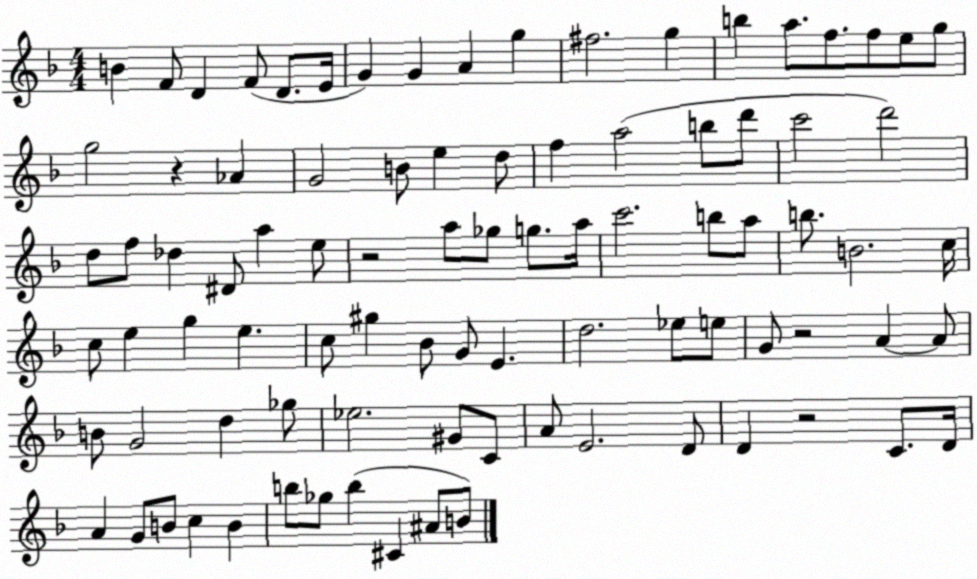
X:1
T:
M:4/4
L:1/8
K:F
=B2 F D2 (F D3/2 E/2 | G2) G2 A2 g2 | ^f6 g2 | =b2 a3/2 f3/2 f e g |
g4 z2 _A2 | G4 =B e2 d | f2 (a4 =b d' | c'4 d'4) |
d f _d2 ^D a2 e | z4 a _g =g3/2 a/2 | c'6 =b a | =b3/2 =B6 c/2 |
c e2 g2 e3 | c ^g2 B =G E3 | d6 _e =e | G z4 A2- A |
=B G4 d2 _g | _e6 ^G C | A E6 D | D2 z4 C3/2 D/2 |
A2 G =B c2 =B2 | =b _g (=b2 ^C2 ^A =B) |]